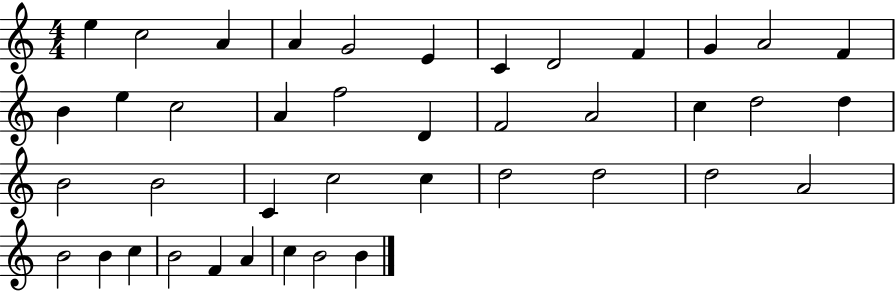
{
  \clef treble
  \numericTimeSignature
  \time 4/4
  \key c \major
  e''4 c''2 a'4 | a'4 g'2 e'4 | c'4 d'2 f'4 | g'4 a'2 f'4 | \break b'4 e''4 c''2 | a'4 f''2 d'4 | f'2 a'2 | c''4 d''2 d''4 | \break b'2 b'2 | c'4 c''2 c''4 | d''2 d''2 | d''2 a'2 | \break b'2 b'4 c''4 | b'2 f'4 a'4 | c''4 b'2 b'4 | \bar "|."
}